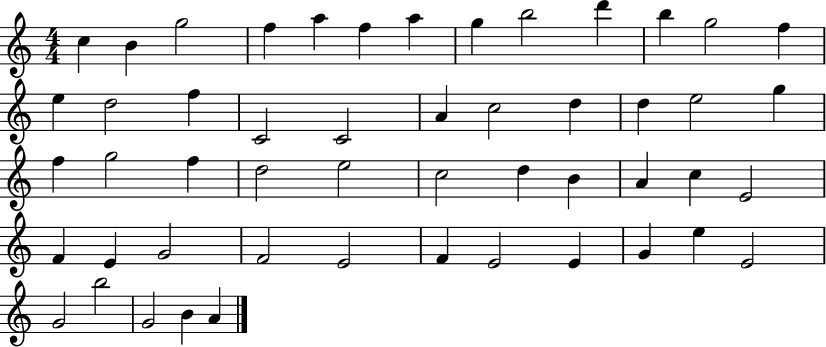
{
  \clef treble
  \numericTimeSignature
  \time 4/4
  \key c \major
  c''4 b'4 g''2 | f''4 a''4 f''4 a''4 | g''4 b''2 d'''4 | b''4 g''2 f''4 | \break e''4 d''2 f''4 | c'2 c'2 | a'4 c''2 d''4 | d''4 e''2 g''4 | \break f''4 g''2 f''4 | d''2 e''2 | c''2 d''4 b'4 | a'4 c''4 e'2 | \break f'4 e'4 g'2 | f'2 e'2 | f'4 e'2 e'4 | g'4 e''4 e'2 | \break g'2 b''2 | g'2 b'4 a'4 | \bar "|."
}